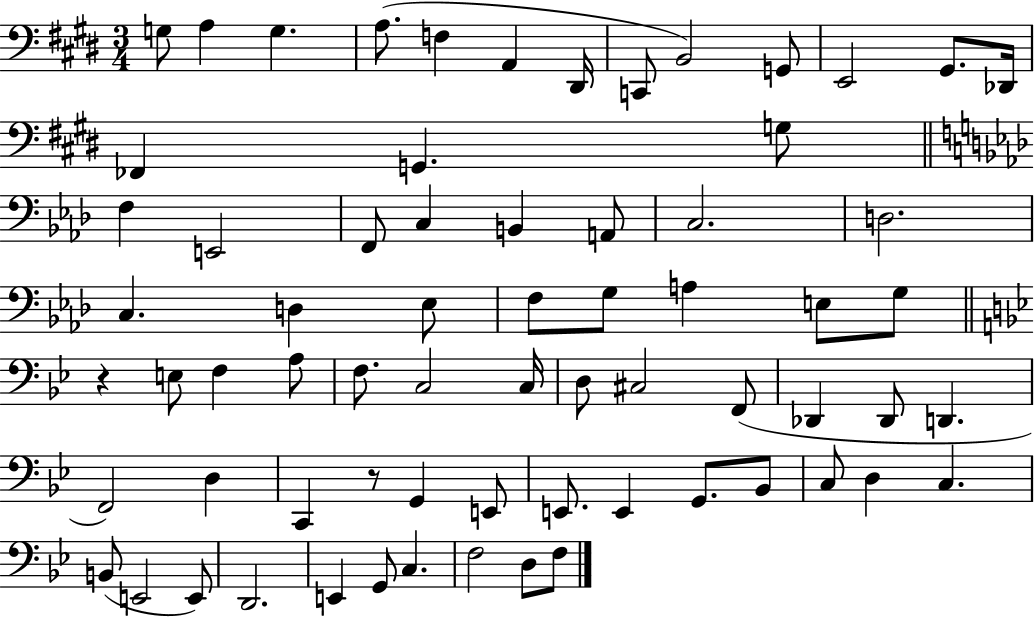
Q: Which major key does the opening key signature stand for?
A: E major